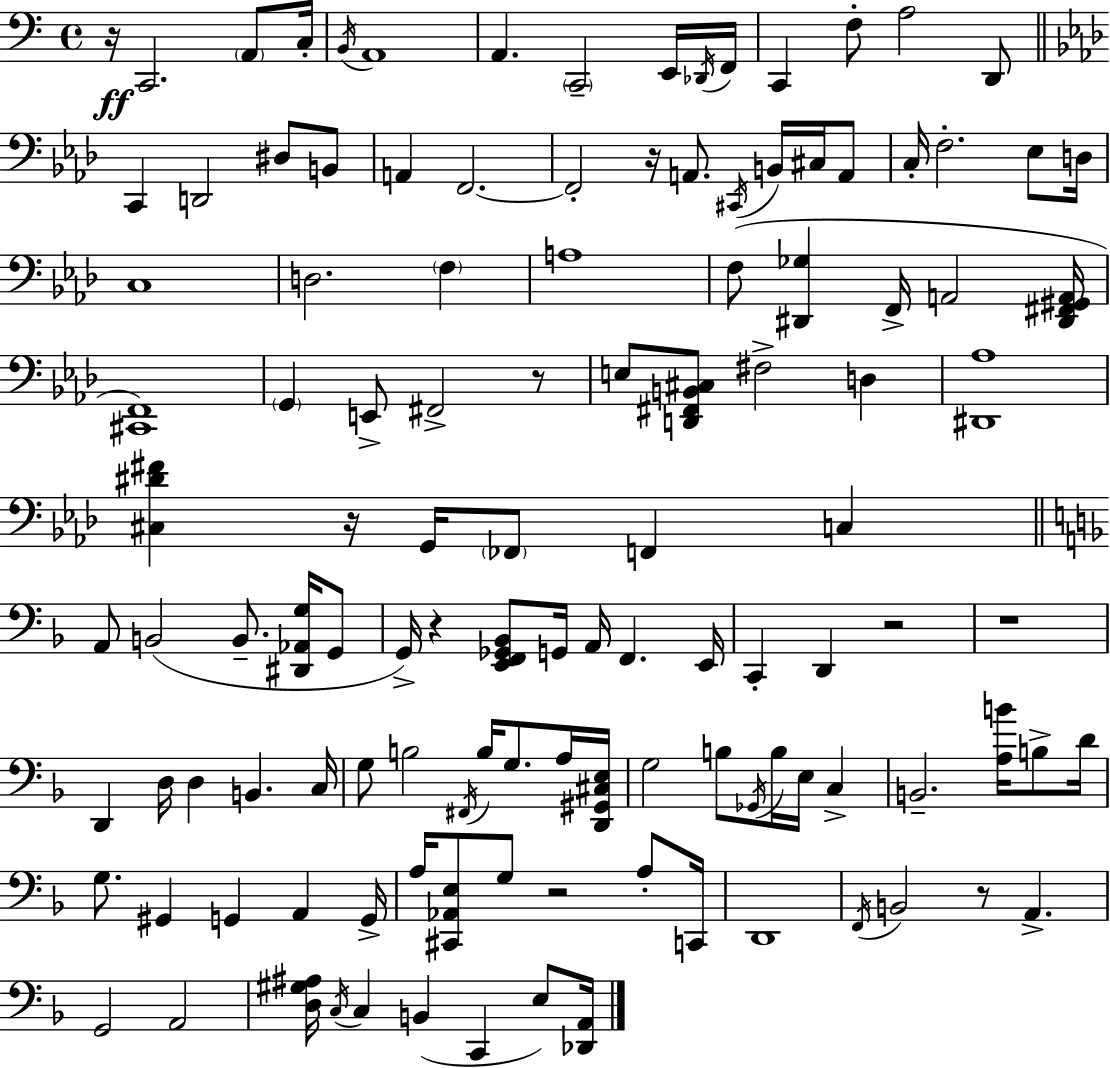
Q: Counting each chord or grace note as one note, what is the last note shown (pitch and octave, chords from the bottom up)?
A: [Db2,A2]